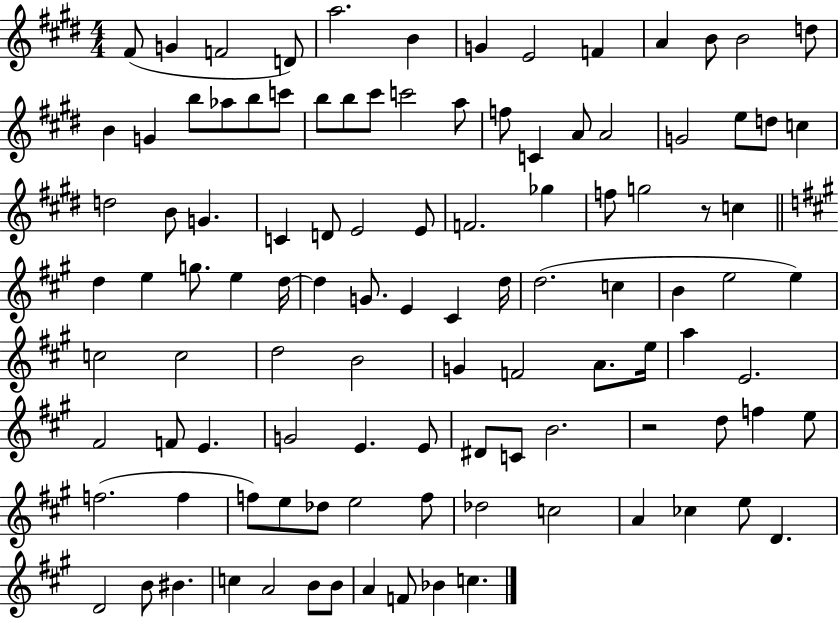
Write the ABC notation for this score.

X:1
T:
M:4/4
L:1/8
K:E
(F =G2 =F4 =D) | a6 B2 | =G2 E4 =F2 | A2 B B4 =d |
B2 =G2 b _a b =c' | b b c' =c'4 a | =f =C2 A A4 | =G4 e =d =c2 |
=d4 B =G3 | =C2 =D E4 E | =F6 _g2 | =f =g4 z =c2 ||
K:A
d2 e2 =g3/2 e2 d/2- | d2 =G3/2 E2 C2 d/2 | (d6 =c2 | B2 e4 e2) |
=c4 =c4 | d4 B4 | =G2 =F4 A3/2 e/2 | a2 E6 |
F4 =F E3 | =G4 E3 E | ^D =C B6 | z4 d =f2 e |
(=f6 =f2 | =f) e _d e4 =f | _d4 =c4 | A2 _c2 e D3 |
D4 B ^B3 | =c2 A4 B B | A2 =F _B2 =c3 |]